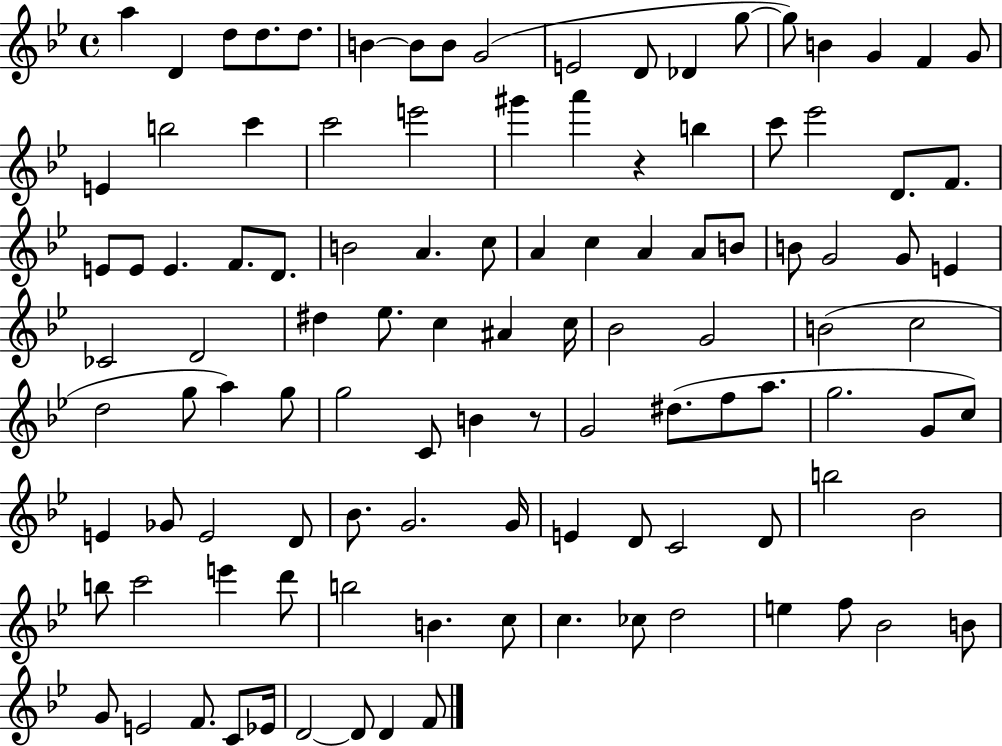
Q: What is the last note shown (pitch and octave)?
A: F4